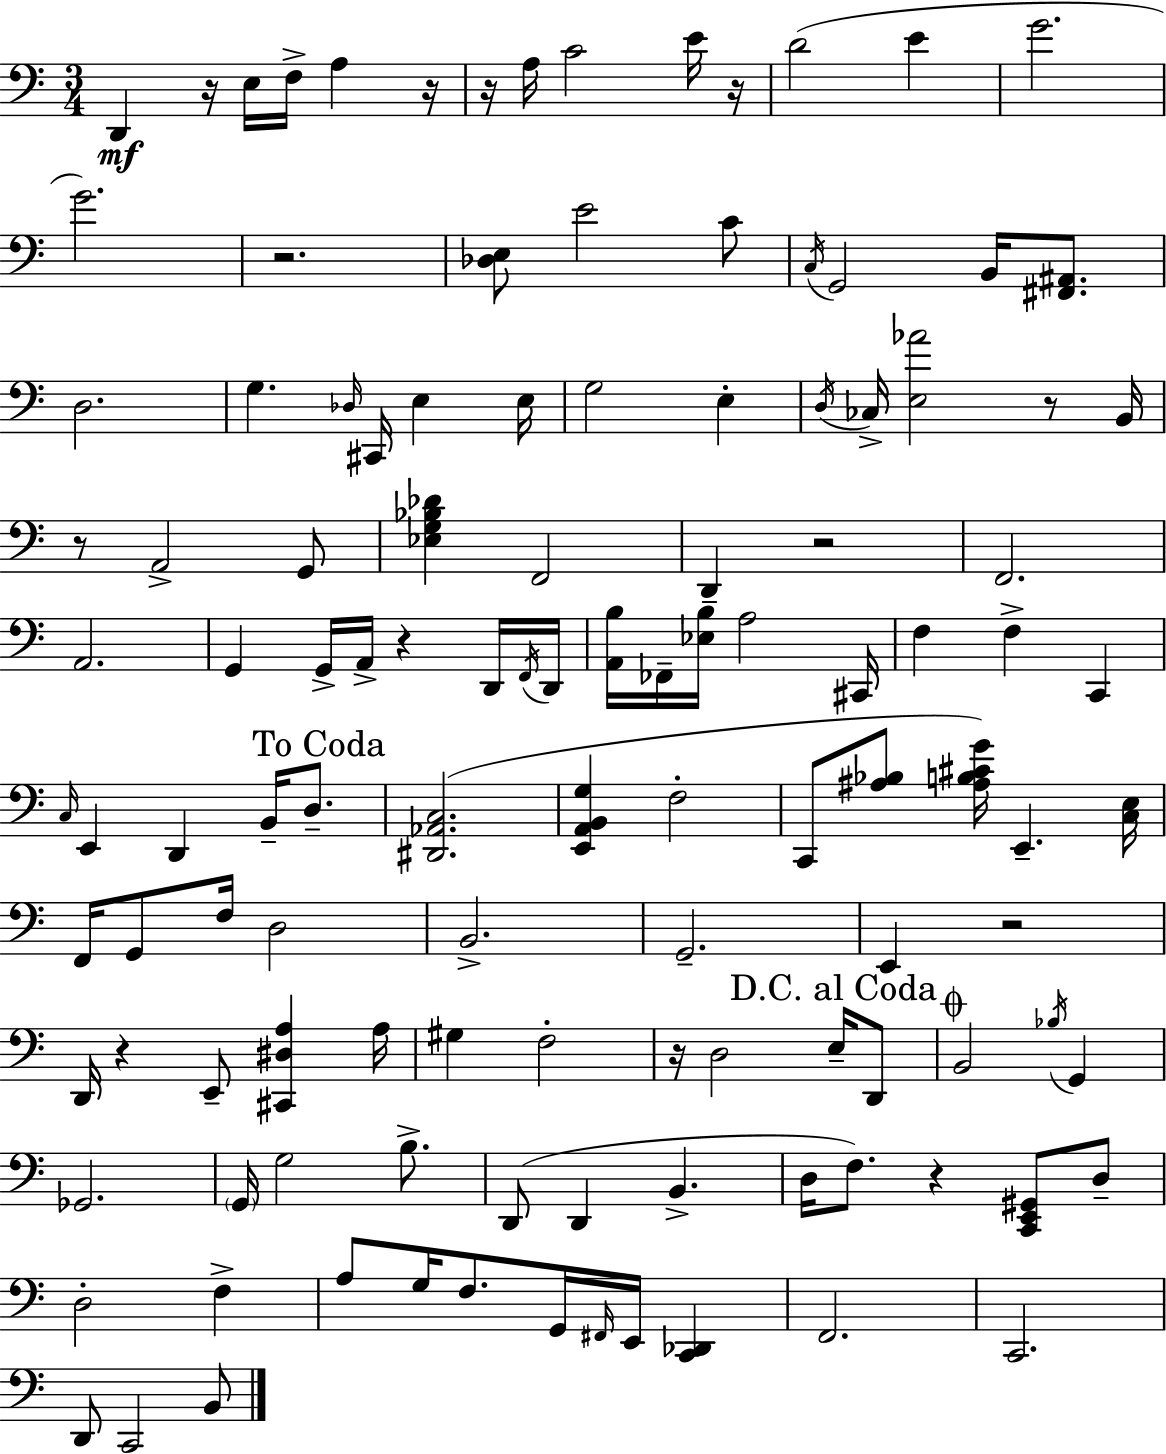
X:1
T:
M:3/4
L:1/8
K:C clef=bass
!mf!D,,2 z/2 E,/2 !accent!F,/2 A,2 z/2 | z/2 A,/2 C4 E/2 z/2 | (D4 E2 | G6 |
G6) | z6 | [_D,E,] E4 C | {/C,/2} G,,4 B,,/2 [^F,,^A,,]3/2 |
D,6 | G,3 {_D,/2} ^C,,/2 E,2 E,/2 | G,4 .E,2 | {/D,/2} !accent!_C,/2 [E,_A]4 z B,,/2 |
z !accent!A,,4 G,, | [_E,G,_B,_D]2 F,,4 | !tenuto!D,,2 z4 | F,,6 |
A,,6 | G,,2 !accent!G,,/2 !accent!A,,/2 z2 D,,/2 {/F,,/2} D,,/2 | [A,,B,]/2 !tenuto!_F,,/2 [_E,B,]/2 A,4 ^C,,/2 | F,2 !accent!F,2 C,,2 |
{C,/2} E,,2 D,,2 !tenuto!B,,/2 !tenuto!D,3/2 "^To Coda"| ([^D,,_A,,C,]6 | [E,,A,,B,,G,]2 .F,4 | C,, [^A,_B,] [^A,=B,^CG]/2) !tenuto!E,,3 [=C,E,]/2 |
F,,/2 G,, F,/2 D,4 | !accent!B,,6 | !tenuto!G,,6 | E,,2 z4 |
D,,/2 z2 !tenuto!E,, [^C,,^D,A,]2 A,/2 | ^G,2 .F,4 | z/2 D,4 !tenuto!E,/2 D,, "^D.C. al Coda"| !coda!B,,4 {/_B,/2} G,,2 |
_G,,6 | G,,/2 G,4 !accent!B,3/2 | (D,, D,,2 !accent!B,,3 | D,/2 F,3/2) z2 [C,,E,,^G,,] !tenuto!D, |
.D,4 !accent!F,2 | A, G,/2 F,3/2 G,,/2 {^F,,/2} E,,/2 [C,,_D,,]2 | F,,6 | C,,6 |
D,, C,,4 B,, |]